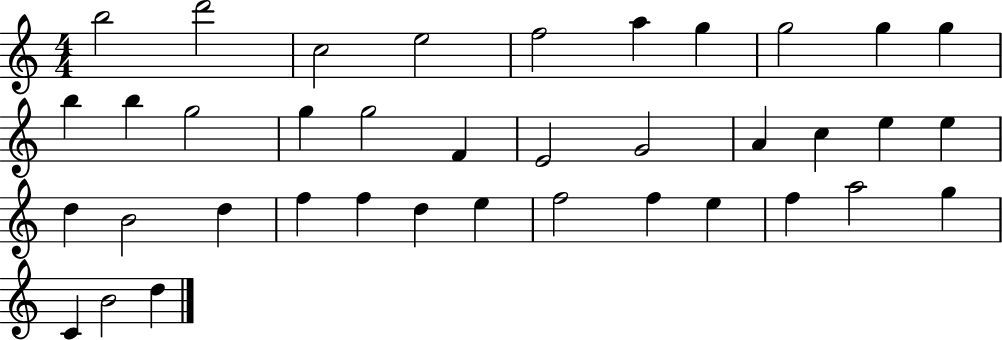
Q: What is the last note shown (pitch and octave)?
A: D5